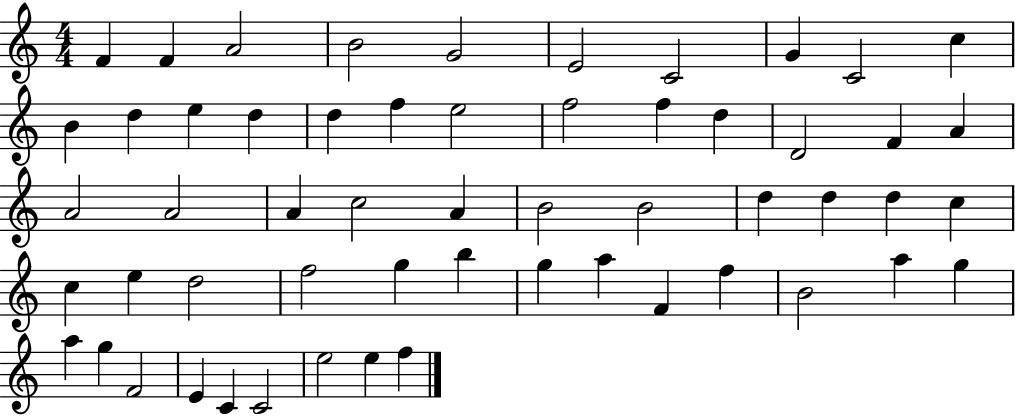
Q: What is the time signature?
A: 4/4